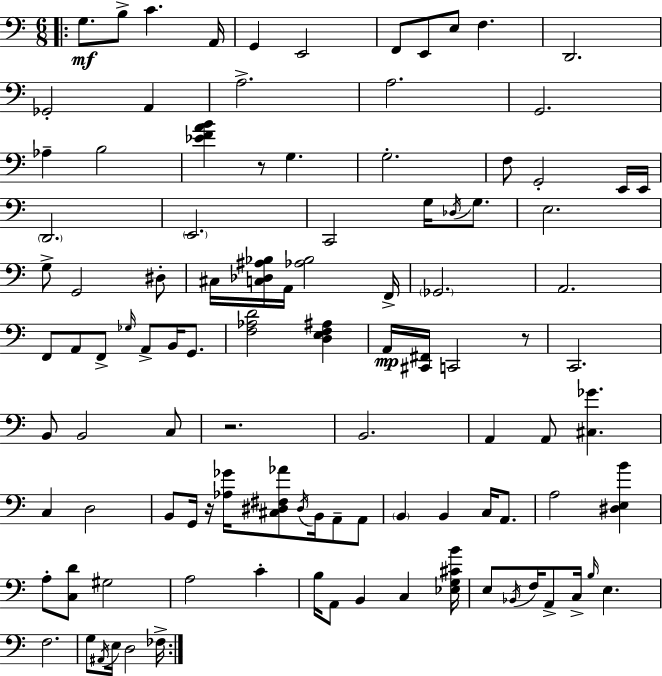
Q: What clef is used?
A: bass